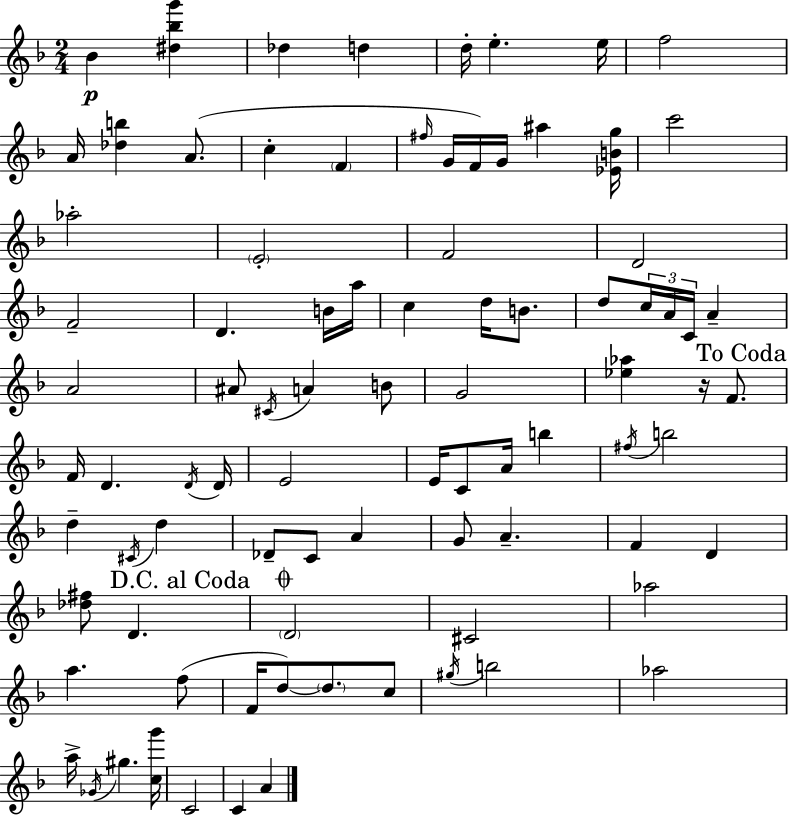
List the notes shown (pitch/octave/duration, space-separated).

Bb4/q [D#5,Bb5,G6]/q Db5/q D5/q D5/s E5/q. E5/s F5/h A4/s [Db5,B5]/q A4/e. C5/q F4/q {F#5/s} G4/s F4/s G4/s A#5/q [Eb4,B4,G5]/s C6/h Ab5/h E4/h F4/h D4/h F4/h D4/q. B4/s A5/s C5/q D5/s B4/e. D5/e 3(C5/s A4/s C4/s) A4/q A4/h A#4/e {C#4/s} A4/q B4/e G4/h [Eb5,Ab5]/q R/s F4/e. F4/s D4/q. {D4/s} D4/s E4/h E4/s C4/e A4/s B5/q {F#5/s} B5/h D5/q {C#4/s} D5/q Db4/e C4/e A4/q G4/e A4/q. F4/q D4/q [Db5,F#5]/e D4/q. D4/h C#4/h Ab5/h A5/q. F5/e F4/s D5/e D5/e. C5/e {G#5/s} B5/h Ab5/h A5/s {Gb4/s} G#5/q. [C5,G6]/s C4/h C4/q A4/q